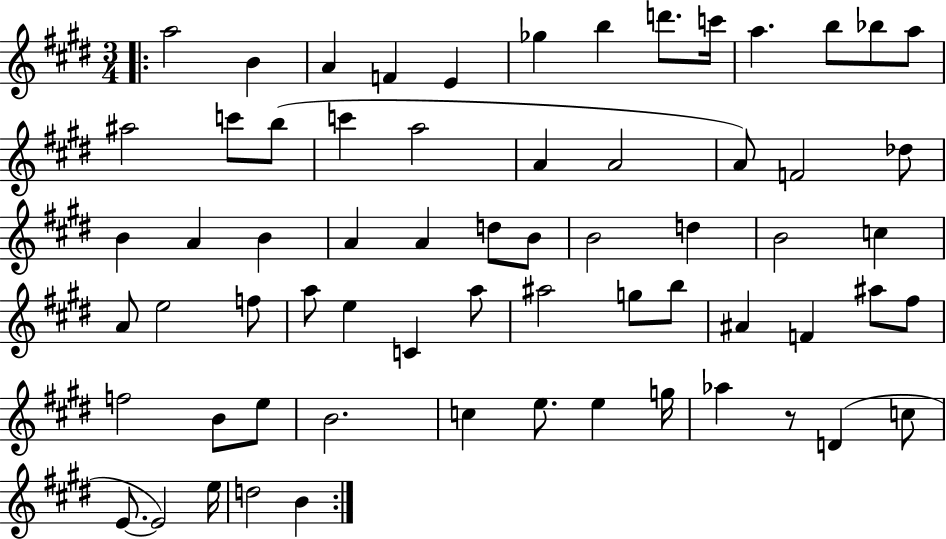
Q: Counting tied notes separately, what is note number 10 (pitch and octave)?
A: A5